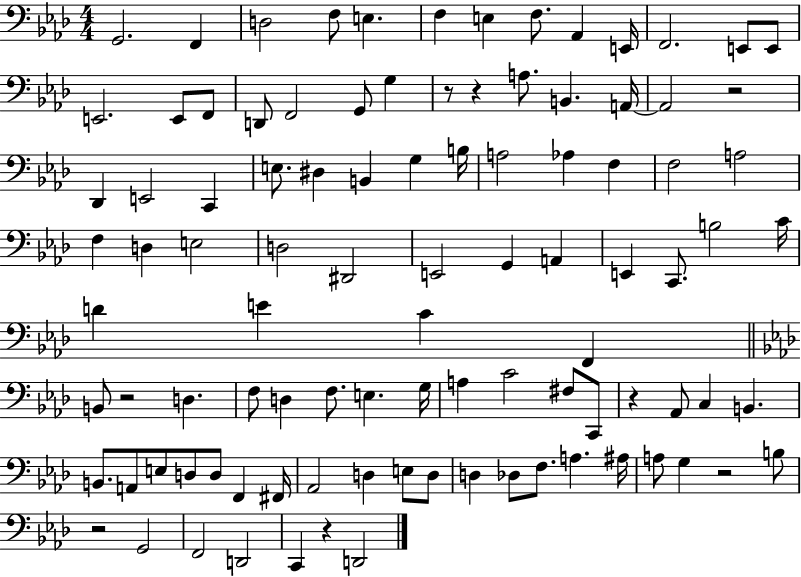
G2/h. F2/q D3/h F3/e E3/q. F3/q E3/q F3/e. Ab2/q E2/s F2/h. E2/e E2/e E2/h. E2/e F2/e D2/e F2/h G2/e G3/q R/e R/q A3/e. B2/q. A2/s A2/h R/h Db2/q E2/h C2/q E3/e. D#3/q B2/q G3/q B3/s A3/h Ab3/q F3/q F3/h A3/h F3/q D3/q E3/h D3/h D#2/h E2/h G2/q A2/q E2/q C2/e. B3/h C4/s D4/q E4/q C4/q F2/q B2/e R/h D3/q. F3/e D3/q F3/e. E3/q. G3/s A3/q C4/h F#3/e C2/e R/q Ab2/e C3/q B2/q. B2/e. A2/e E3/e D3/e D3/e F2/q F#2/s Ab2/h D3/q E3/e D3/e D3/q Db3/e F3/e. A3/q. A#3/s A3/e G3/q R/h B3/e R/h G2/h F2/h D2/h C2/q R/q D2/h